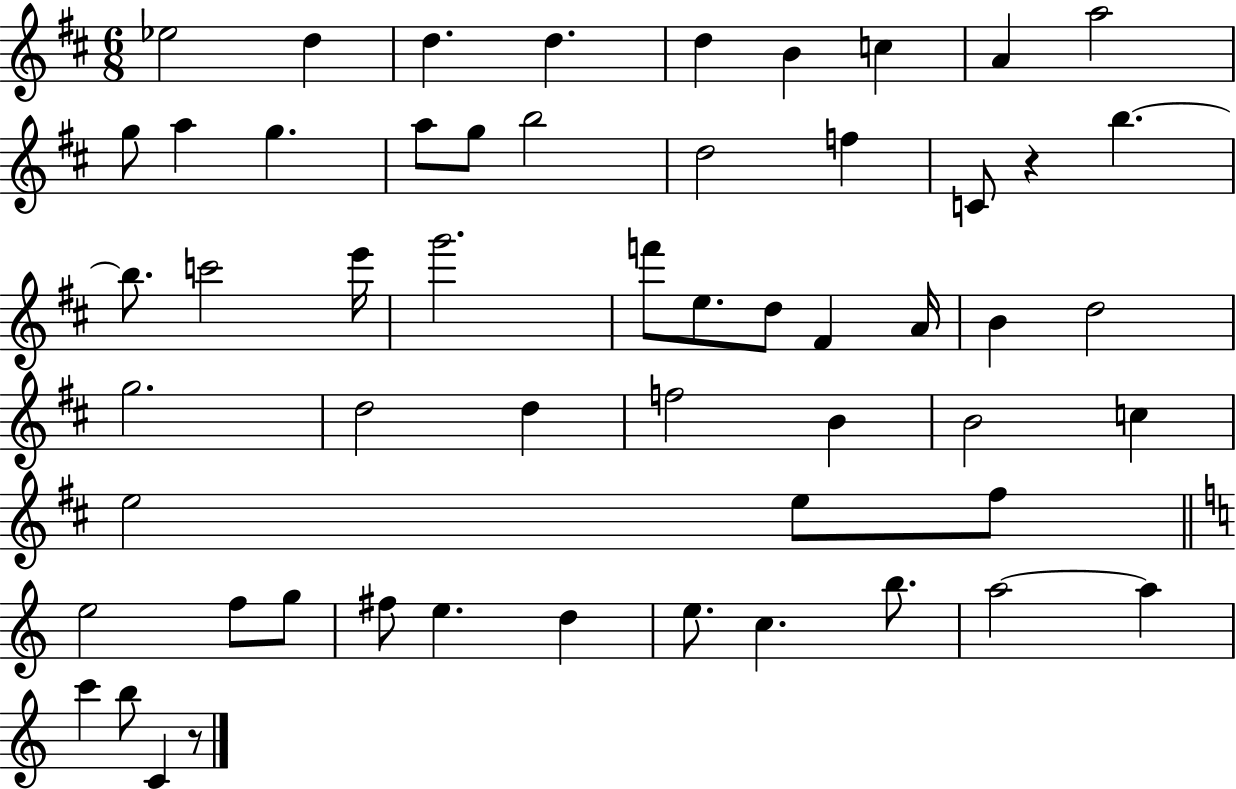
Eb5/h D5/q D5/q. D5/q. D5/q B4/q C5/q A4/q A5/h G5/e A5/q G5/q. A5/e G5/e B5/h D5/h F5/q C4/e R/q B5/q. B5/e. C6/h E6/s G6/h. F6/e E5/e. D5/e F#4/q A4/s B4/q D5/h G5/h. D5/h D5/q F5/h B4/q B4/h C5/q E5/h E5/e F#5/e E5/h F5/e G5/e F#5/e E5/q. D5/q E5/e. C5/q. B5/e. A5/h A5/q C6/q B5/e C4/q R/e